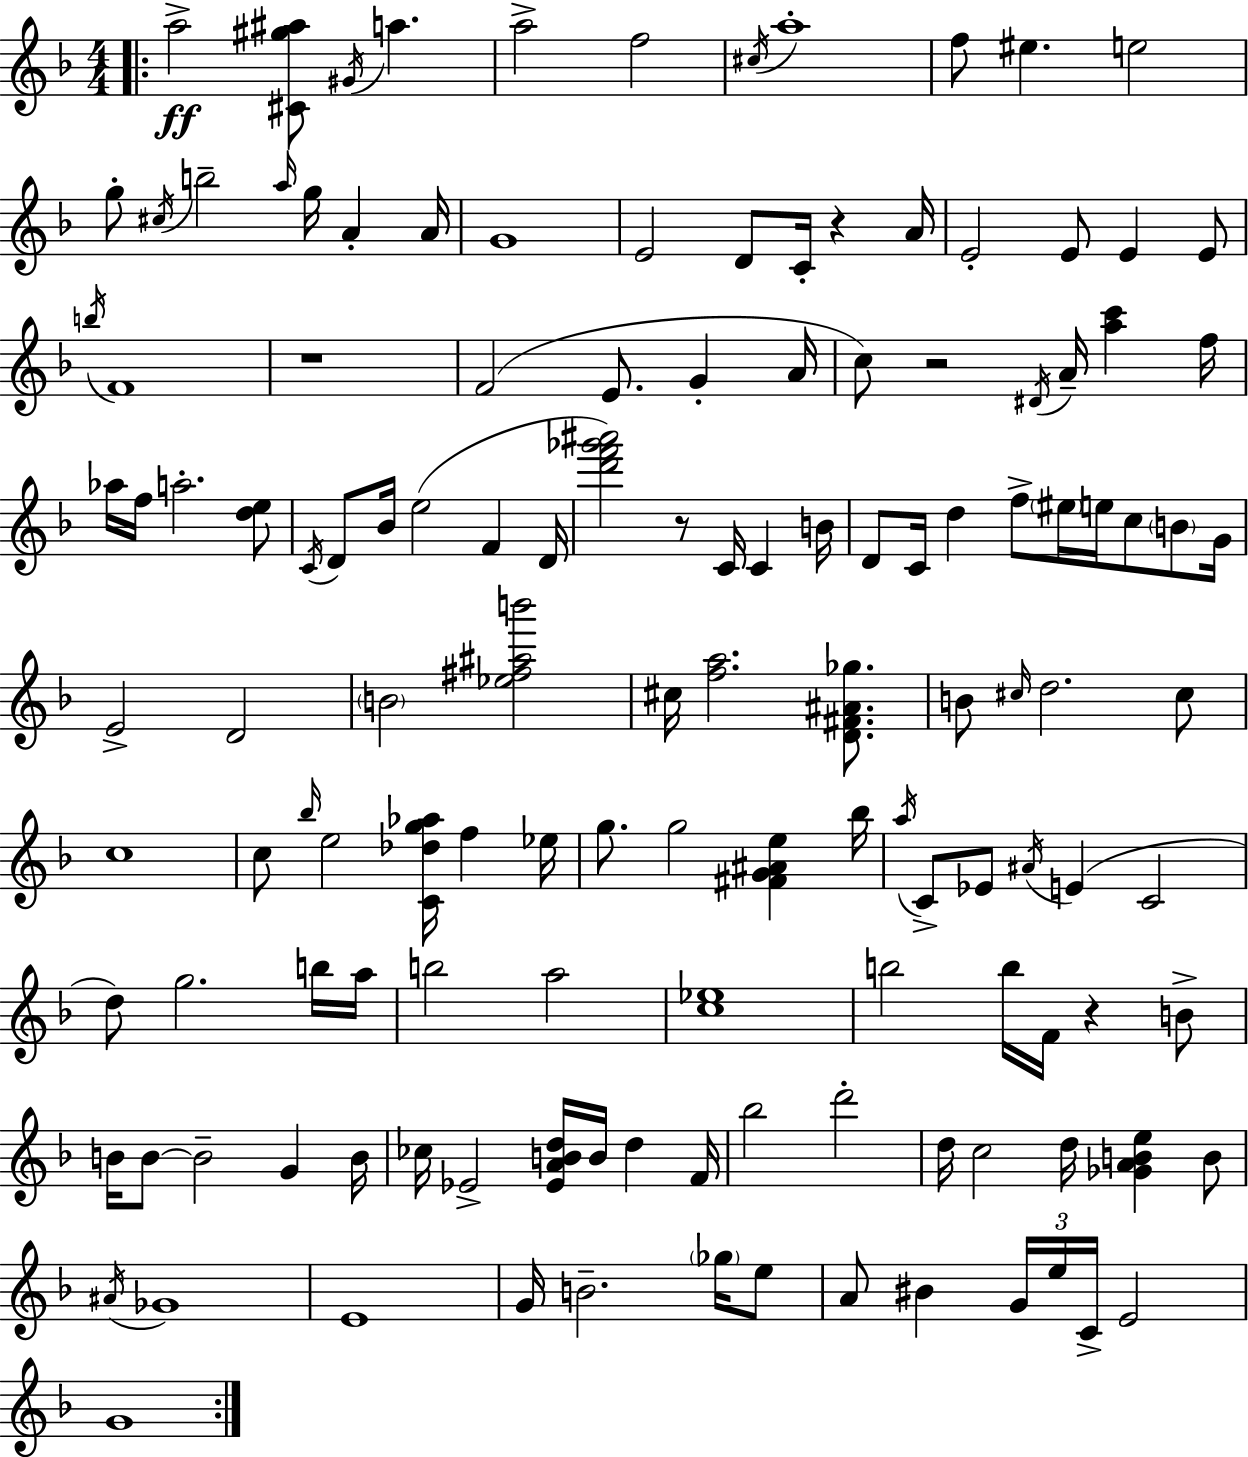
A5/h [C#4,G#5,A#5]/e {G#4/s} A5/q. A5/h F5/h {C#5/s} A5/w F5/e E#5/q. E5/h G5/e {C#5/s} B5/h {A5/s} G5/s A4/q A4/s G4/w E4/h D4/e C4/s R/q A4/s E4/h E4/e E4/q E4/e {B5/s} F4/w R/w F4/h E4/e. G4/q A4/s C5/e R/h {D#4/s} A4/s [A5,C6]/q F5/s Ab5/s F5/s A5/h. [D5,E5]/e {C4/s} D4/e Bb4/s E5/h F4/q D4/s [D6,F6,Gb6,A#6]/h R/e C4/s C4/q B4/s D4/e C4/s D5/q F5/e E#5/s E5/s C5/e B4/e G4/s E4/h D4/h B4/h [Eb5,F#5,A#5,B6]/h C#5/s [F5,A5]/h. [D4,F#4,A#4,Gb5]/e. B4/e {C#5/s} D5/h. C#5/e C5/w C5/e {Bb5/s} E5/h [C4,Db5,G5,Ab5]/s F5/q Eb5/s G5/e. G5/h [F#4,G4,A#4,E5]/q Bb5/s {A5/s} C4/e Eb4/e {A#4/s} E4/q C4/h D5/e G5/h. B5/s A5/s B5/h A5/h [C5,Eb5]/w B5/h B5/s F4/s R/q B4/e B4/s B4/e B4/h G4/q B4/s Cb5/s Eb4/h [Eb4,A4,B4,D5]/s B4/s D5/q F4/s Bb5/h D6/h D5/s C5/h D5/s [Gb4,A4,B4,E5]/q B4/e {A#4/s} Gb4/w E4/w G4/s B4/h. Gb5/s E5/e A4/e B#4/q 3(G4/s E5/s C4/s) E4/h G4/w